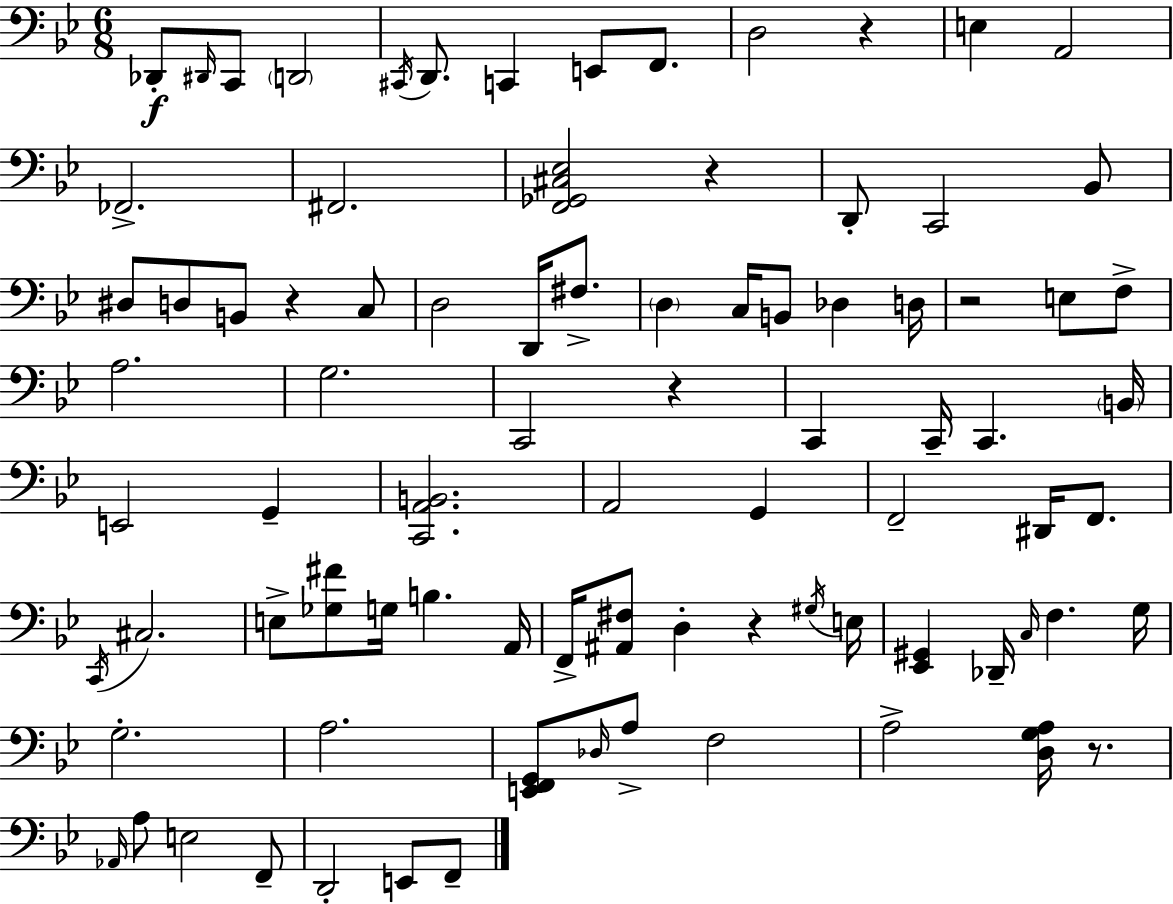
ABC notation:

X:1
T:
M:6/8
L:1/8
K:Bb clef=bass
!f!._D,, {^D,,/2} C,, =D,,4 | {/^C,,/2} D,,3/2 =C,,2 =E,, F,,3/2 | D,4 z2 | =E,2 A,,4 |
!accent!_F,,6 | ^F,,6 | [F,,_G,,^C,E,]4 z2 | .D,, C,,4 B,, |
^D, =D, =B,, z2 C, | D,4 D,,/2 !accent!^F,3/2 | D,2 C,/2 =B,, _D,2 =D,/2 | z4 =E, !accent!F, |
A,6 | G,6 | C,,4 z2 | C,,2 !tenuto!C,,/2 C,,3 =B,,/2 |
=E,,4 !tenuto!G,,2 | [C,,A,,=B,,]6 | A,,4 G,,2 | !tenuto!F,,4 ^D,,/2 F,,3/2 |
{/C,,/2} ^C,6 | !accent!=E, [_G,^F] =G,/2 =B,3 A,,/2 | !accent!F,,/2 [^A,,^F,] .D,2 z2 {/^G,/2} =E,/2 | [E,,^G,,]2 !tenuto!_D,,/2 {C,/2} F,3 =G,/2 |
.G,6 | A,6 | [=E,,F,,G,,] {_D,/2} !accent!A, F,4 | !accent!A,4 [D,G,A,]/2 z3/2 |
{_A,,/2} =A, =E,4 !tenuto!F,, | .D,,4 =E,, !tenuto!F,, |]